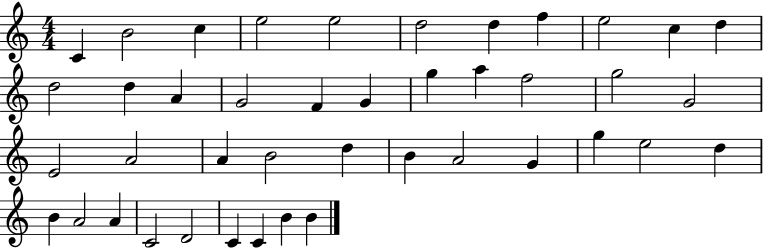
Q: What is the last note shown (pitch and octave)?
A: B4